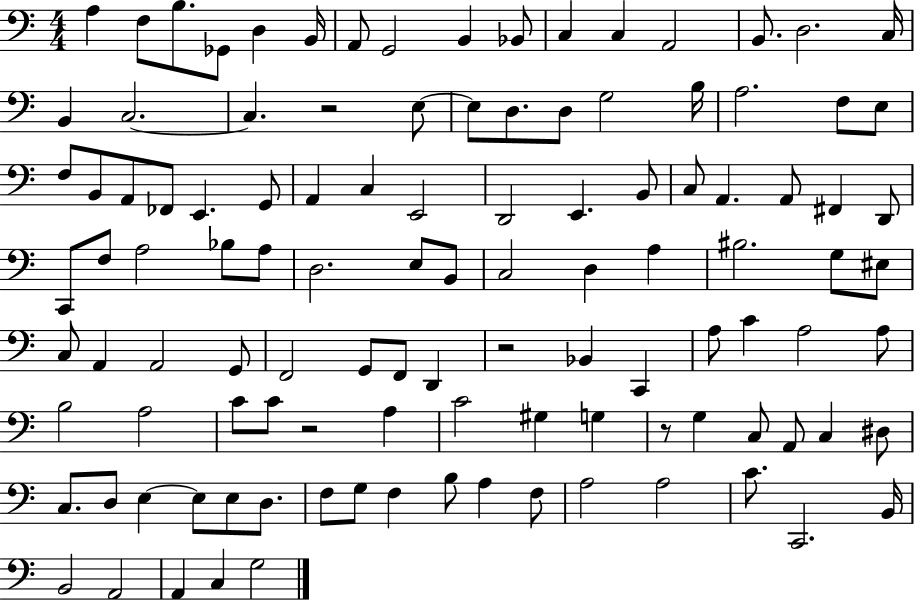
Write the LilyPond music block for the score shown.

{
  \clef bass
  \numericTimeSignature
  \time 4/4
  \key c \major
  a4 f8 b8. ges,8 d4 b,16 | a,8 g,2 b,4 bes,8 | c4 c4 a,2 | b,8. d2. c16 | \break b,4 c2.~ | c4. r2 e8~ | e8 d8. d8 g2 b16 | a2. f8 e8 | \break f8 b,8 a,8 fes,8 e,4. g,8 | a,4 c4 e,2 | d,2 e,4. b,8 | c8 a,4. a,8 fis,4 d,8 | \break c,8 f8 a2 bes8 a8 | d2. e8 b,8 | c2 d4 a4 | bis2. g8 eis8 | \break c8 a,4 a,2 g,8 | f,2 g,8 f,8 d,4 | r2 bes,4 c,4 | a8 c'4 a2 a8 | \break b2 a2 | c'8 c'8 r2 a4 | c'2 gis4 g4 | r8 g4 c8 a,8 c4 dis8 | \break c8. d8 e4~ e8 e8 d8. | f8 g8 f4 b8 a4 f8 | a2 a2 | c'8. c,2. b,16 | \break b,2 a,2 | a,4 c4 g2 | \bar "|."
}